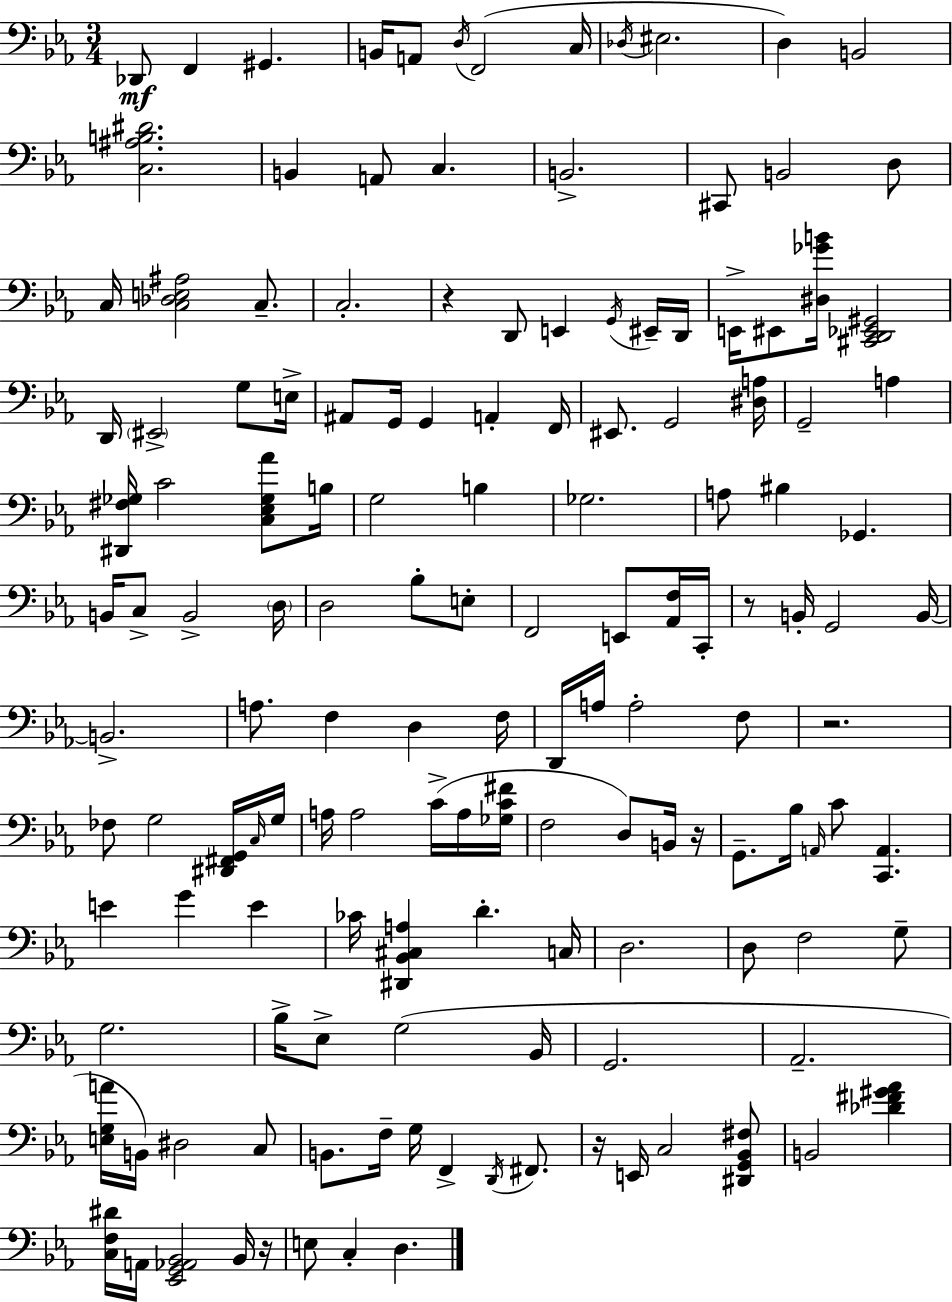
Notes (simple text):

Db2/e F2/q G#2/q. B2/s A2/e {D3/s} F2/h C3/s {Db3/s} E#3/h. D3/q B2/h [C3,A#3,B3,D#4]/h. B2/q A2/e C3/q. B2/h. C#2/e B2/h D3/e C3/s [C3,Db3,E3,A#3]/h C3/e. C3/h. R/q D2/e E2/q {G2/s} E#2/s D2/s E2/s E#2/e [D#3,Gb4,B4]/s [C#2,D2,Eb2,G#2]/h D2/s E#2/h G3/e E3/s A#2/e G2/s G2/q A2/q F2/s E#2/e. G2/h [D#3,A3]/s G2/h A3/q [D#2,F#3,Gb3]/s C4/h [C3,Eb3,Gb3,Ab4]/e B3/s G3/h B3/q Gb3/h. A3/e B#3/q Gb2/q. B2/s C3/e B2/h D3/s D3/h Bb3/e E3/e F2/h E2/e [Ab2,F3]/s C2/s R/e B2/s G2/h B2/s B2/h. A3/e. F3/q D3/q F3/s D2/s A3/s A3/h F3/e R/h. Fb3/e G3/h [D#2,F#2,G2]/s {C3/s} G3/s A3/s A3/h C4/s A3/s [Gb3,C4,F#4]/s F3/h D3/e B2/s R/s G2/e. Bb3/s {A2/s} C4/e [C2,A2]/q. E4/q G4/q E4/q Cb4/s [D#2,Bb2,C#3,A3]/q D4/q. C3/s D3/h. D3/e F3/h G3/e G3/h. Bb3/s Eb3/e G3/h Bb2/s G2/h. Ab2/h. [E3,G3,A4]/s B2/s D#3/h C3/e B2/e. F3/s G3/s F2/q {D2/s} F#2/e. R/s E2/s C3/h [D#2,G2,Bb2,F#3]/e B2/h [Db4,F#4,G#4,Ab4]/q [C3,F3,D#4]/s A2/s [Eb2,G2,Ab2,Bb2]/h Bb2/s R/s E3/e C3/q D3/q.